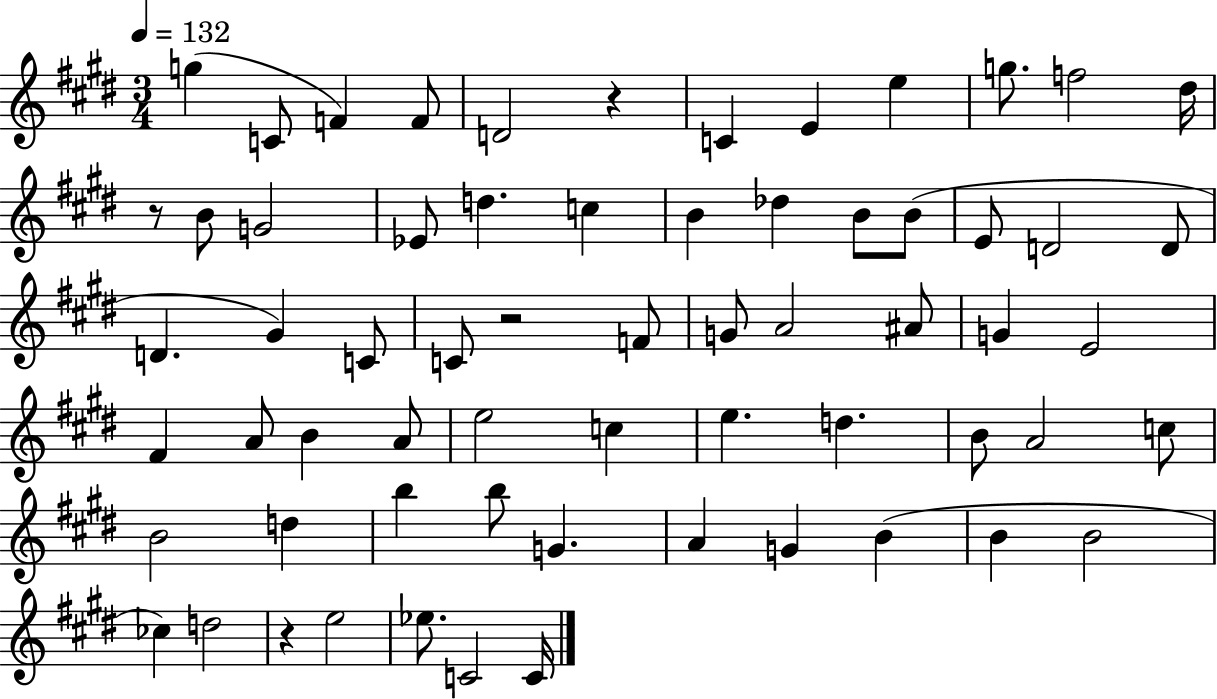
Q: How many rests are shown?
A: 4